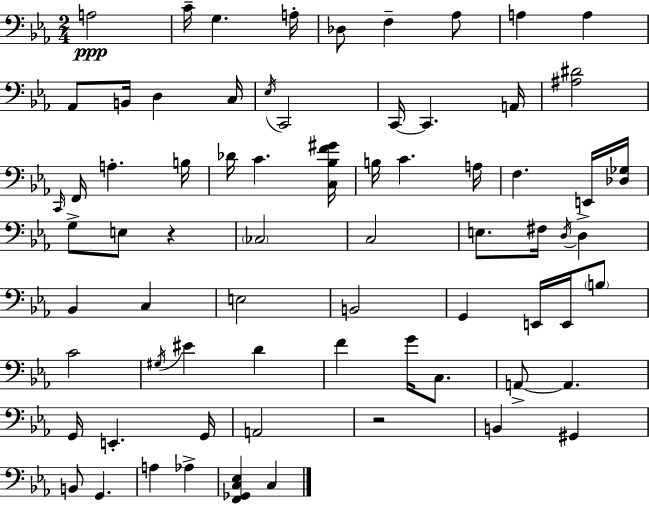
A3/h C4/s G3/q. A3/s Db3/e F3/q Ab3/e A3/q A3/q Ab2/e B2/s D3/q C3/s {Eb3/s} C2/h C2/s C2/q. A2/s [A#3,D#4]/h {C2/s} F2/s A3/q. B3/s Db4/s C4/q. [C3,Bb3,F4,G#4]/s B3/s C4/q. A3/s F3/q. E2/s [Db3,Gb3]/s G3/e E3/e R/q Cb3/h C3/h E3/e. F#3/s {D3/s} D3/q Bb2/q C3/q E3/h B2/h G2/q E2/s E2/s B3/e C4/h {G#3/s} E#4/q D4/q F4/q G4/s C3/e. A2/e A2/q. G2/s E2/q. G2/s A2/h R/h B2/q G#2/q B2/e G2/q. A3/q Ab3/q [F2,Gb2,C3,Eb3]/q C3/q